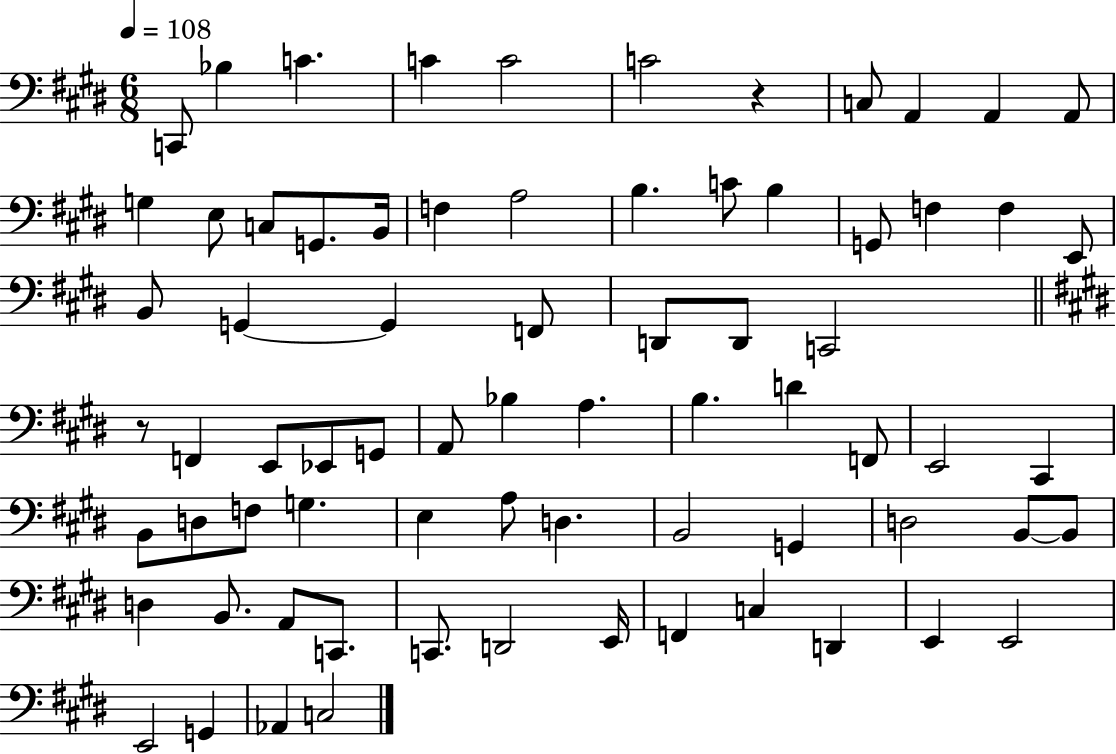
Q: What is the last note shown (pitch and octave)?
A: C3